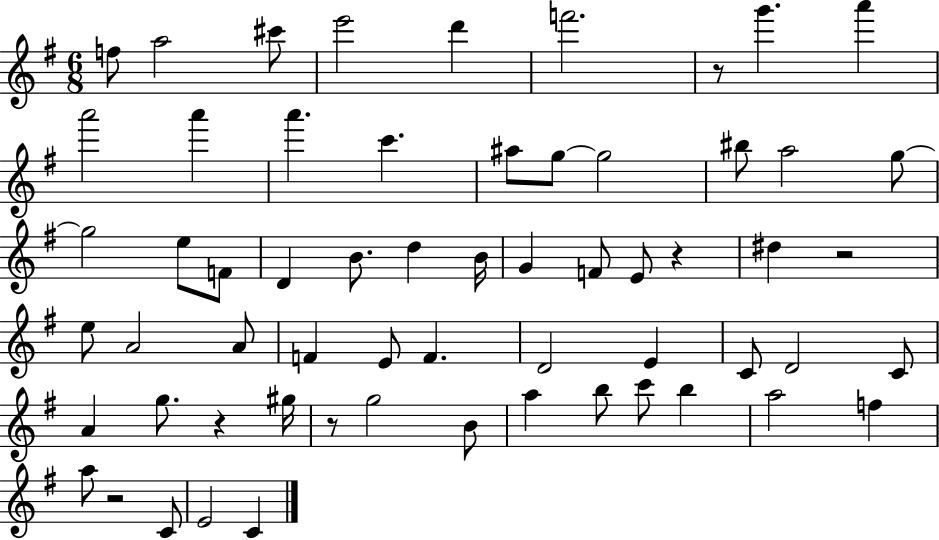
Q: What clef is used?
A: treble